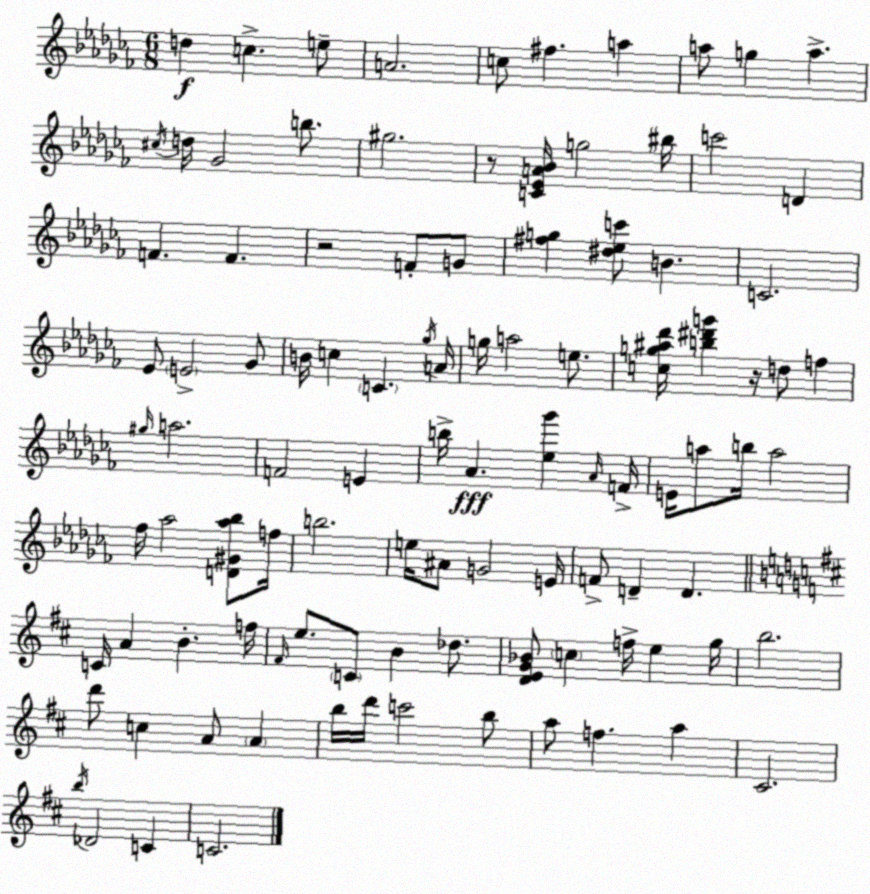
X:1
T:
M:6/8
L:1/8
K:Abm
!f!=d2 !accent!=c3 !tenuto!=e | =A6 | =c ^f3 =a2 | =a =g2 !accent!=a3 |
{/^c/2} =d/2 G4 =b3/2 | ^g6 | z [=CE=AB]/2 =g4 ^b/2 | =c'4 =D2 |
=F3 =F3 | z4 .=F =G | [^f=g]2 [^de=c'] =B3 | =C6 |
E !accent!=E4 G | =B/2 =c2 =C3 {/g/2} =A/2 | =g/2 =a4 =e3/2 | [=c=g^ad']/2 [=b^d'=g']2 z/2 =d =f2 |
{^g/2} =a6 | =F4 =E2 | !accent!=b/2 !fff!A3 [eg']2 {A/2} !accent!=F/2 | =E/2 =a =b/2 =a4 |
f/2 a4 [=D^Gab] =f/2 | =b6 | =e/2 ^A =G4 =E/2 | !accent!=F !tenuto!=D2 =D3 ||
K:D
=C/2 A2 .B3 =f/2 | {F/2} e3/2 =C B2 _d3/2 | [DEG_B] =c2 !accent!=f/2 e2 g/2 | b6 |
d' =c2 A A2 | b/2 d'/2 =c'4 b | a =f3 a2 | C6 |
{/b/2} _D4 =C2 | =C6 |]